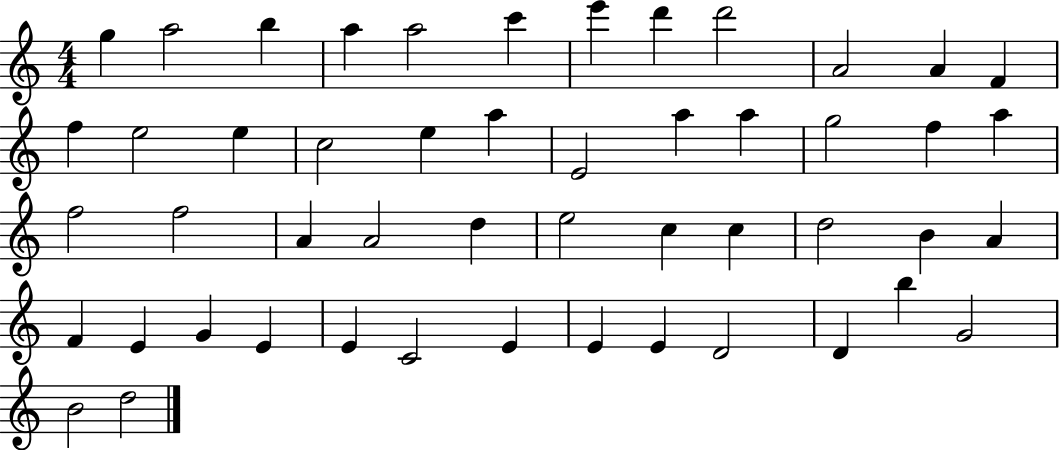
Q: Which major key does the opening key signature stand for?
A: C major